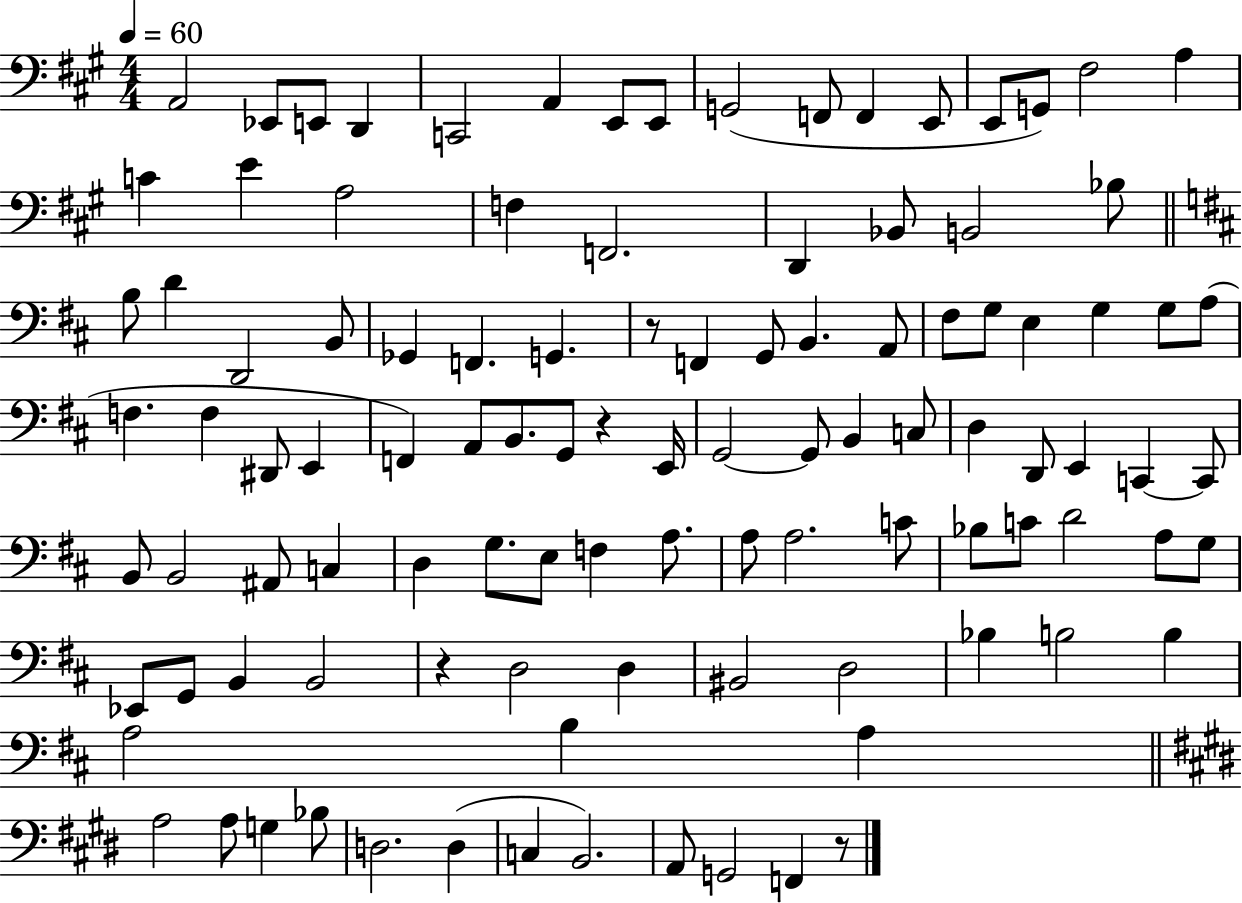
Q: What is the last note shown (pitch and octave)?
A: F2